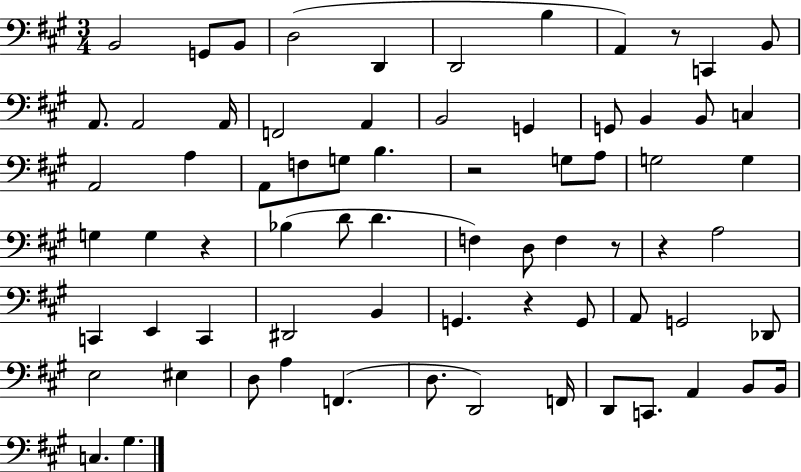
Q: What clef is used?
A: bass